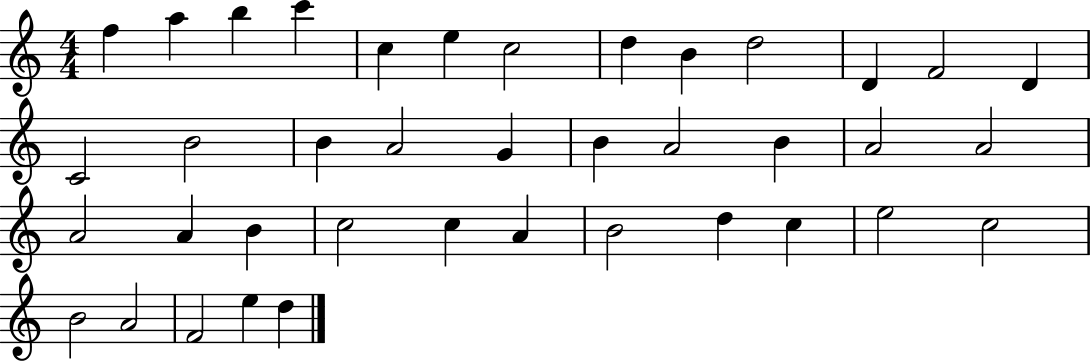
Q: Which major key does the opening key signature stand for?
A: C major